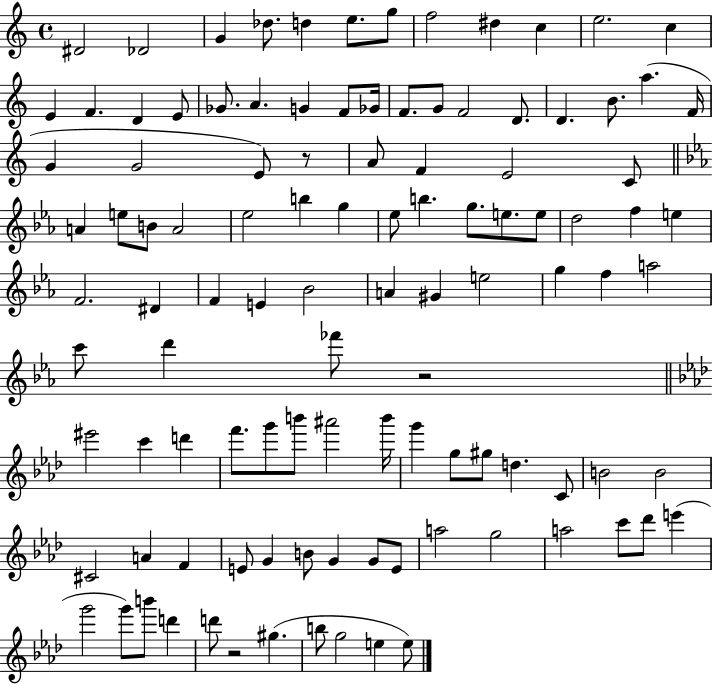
X:1
T:
M:C
L:1/8
K:C
^D4 _D4 | G2 _d3/2 =d2 e3/2 g | f4 ^d2 c2 | e6 c2 |
E2 F3 D2 E | _G3/2 A3 =G2 F _G/2 | F3/2 G F4 D3/2 | D3 B3/2 (a3 F/2 |
G2 G4 E) z | A F2 E4 C ||
K:Cm
=A2 =e =B =A4 | e4 =b2 g2 | e =b3 g3/2 =e3/2 =e | d4 f2 =e2 |
F6 ^D2 | F2 =E2 B4 | =A2 ^G2 =e4 | g2 f2 =a4 |
c' d'2 _f' z4 ||
K:Fm
^e'4 c'2 =d'2 | f'3/2 g' =b' ^a'4 =b'/2 | g'2 g ^g =d3 C | =B4 =B4 |
^C4 =A2 F2 | =E G2 =B G2 G =E | =a4 g4 | =a4 c' d' (=e'2 |
g'4 g') =b' =d'2 | =d' z4 (^g3 | =b g4 =e2 =e) |]